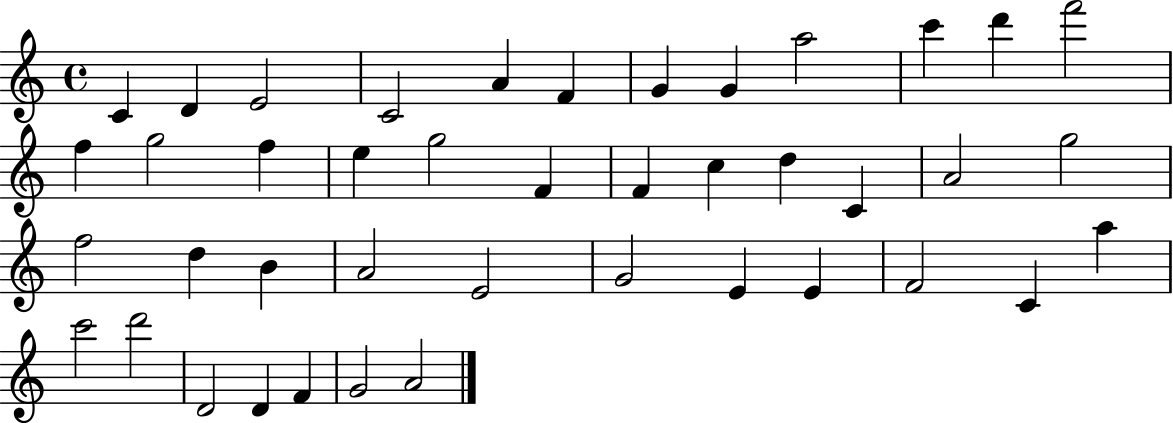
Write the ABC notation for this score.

X:1
T:
M:C
L:1/8
K:C
C2 D2 E4 | C4 A2 F2 | G2 G2 a4 | c'2 d'2 f'4 |
f2 g4 f2 | e2 g4 F2 | F2 c2 d2 C2 | A4 g4 |
f4 d2 B2 | A4 E4 | G4 E2 E2 | F4 C2 a2 |
c'4 d'4 | D4 D2 F2 | G4 A4 |]